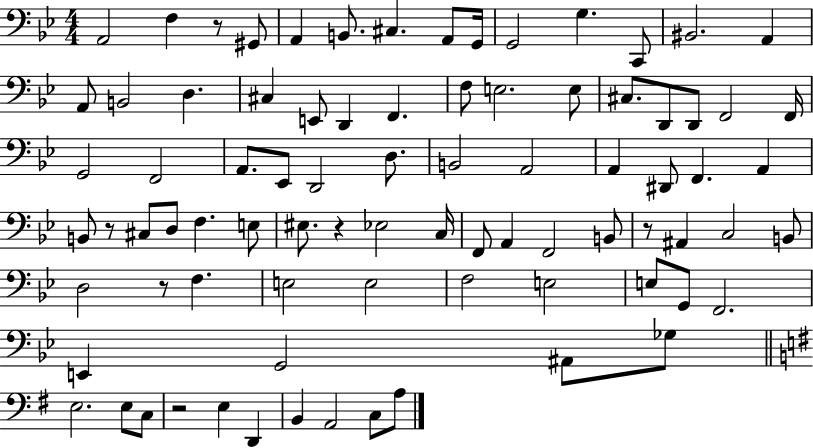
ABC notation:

X:1
T:
M:4/4
L:1/8
K:Bb clef=bass
A,,4 F,2 z ^G,, | A,,2 =B,,3/2 ^C,3 A,, G,,/2 | G,,4 G,3 C,, | ^B,,6 A,,2 |
A,, =B,,4 D,3 | ^C,2 =E,, D,,2 F,,3 | F, =E,6 =E, | ^C,3/2 D,, D,, F,,4 F,,/2 |
G,,4 F,,4 | A,,3/2 E,, D,,4 D,3/2 | =B,,4 A,,4 | A,,2 ^D,, F,,3 A,,2 |
=B,, z ^C, D, F,3 =E, | ^E,3/2 z2 _E,4 C,/2 | F,, A,,2 F,,4 =B,, | z ^A,,2 C,4 =B,, |
D,4 z F,3 | =E,4 =E,4 | F,4 =E,4 | =E, G,, F,,6 |
=E,,2 G,,4 ^A,, _G, ||
K:G clef=bass
E,6 E, C, | z4 E,2 D,,2 | B,,2 A,,4 C, A, |]